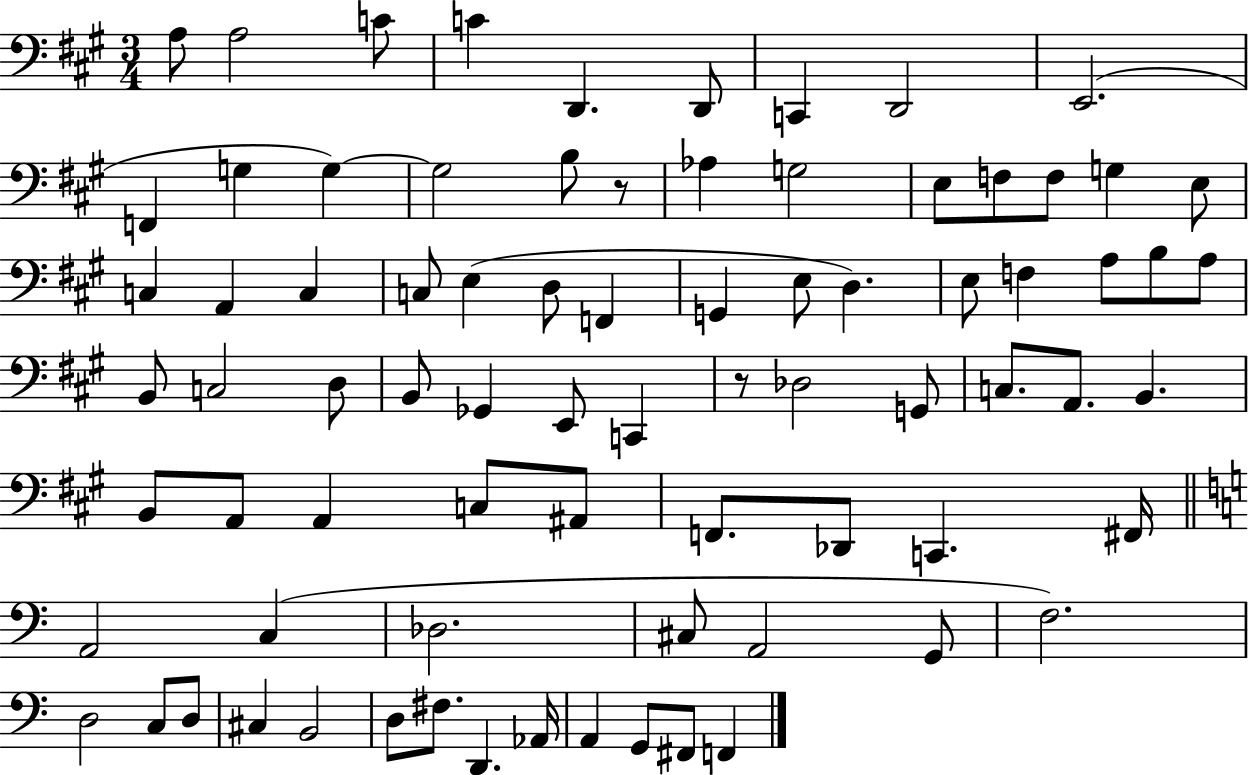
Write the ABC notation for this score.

X:1
T:
M:3/4
L:1/8
K:A clef=bass
A, A,4 =C | =C2 D,,3 D,, | =C,,2 D,,4 | (E,,6 |
=F,,2 =G,2 =G,2-) | =G,4 B, z | _A,2 =G,4 | E, =F, =F, =G,2 E, |
=C,2 A,,2 =C,2 | =C, (E,2 D, =F,,2 | =G,,2 E, D,3) | E, =F,2 A, B, A, |
B,, =C,4 D, | B,, _G,,2 E,, =C,,2 | z _D,4 =G,, | =C,3/2 A,,3/2 B,,3 |
B,, A,, A,,2 =C, ^A,, | =F,,3/2 _D,, =C,,3 ^F,,/2 ||
K:Am clef=bass
A,,4 (C,2 | _D,6 | ^C, A,,4 G,, | F,6) |
D,4 C, D, | ^C,2 B,,4 | D, ^F,3/2 D,,3 _A,,/2 | A,,2 G,, ^F,, =F,,2 |]